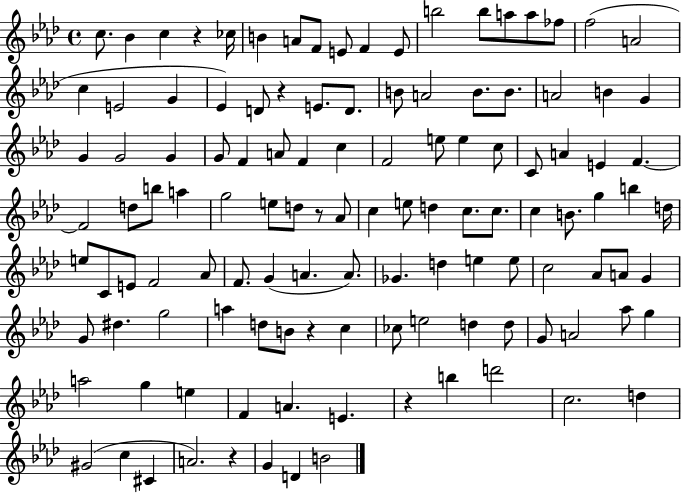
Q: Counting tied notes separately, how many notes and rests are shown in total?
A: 120